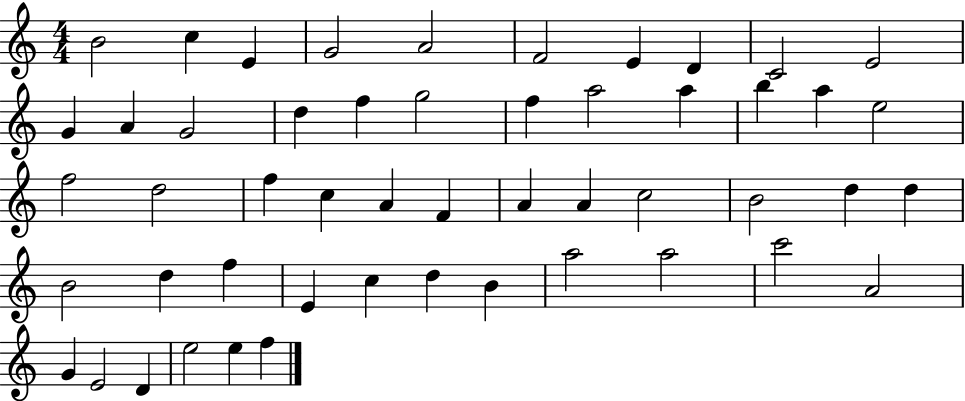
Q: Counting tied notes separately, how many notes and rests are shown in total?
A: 51